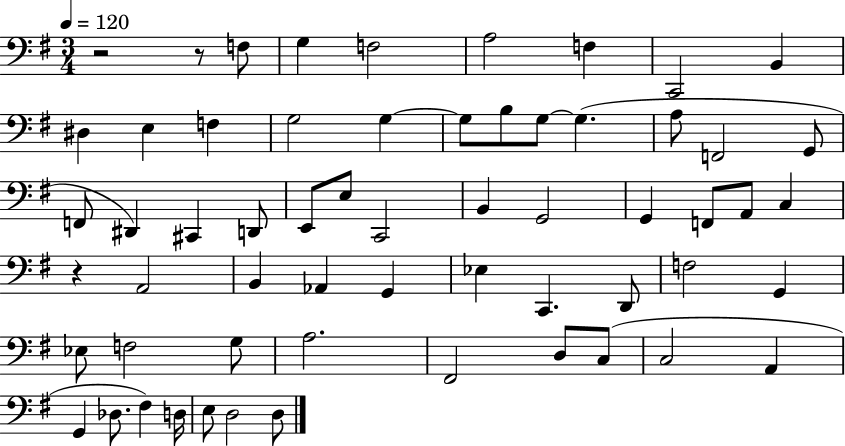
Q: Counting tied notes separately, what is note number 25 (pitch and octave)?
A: E3